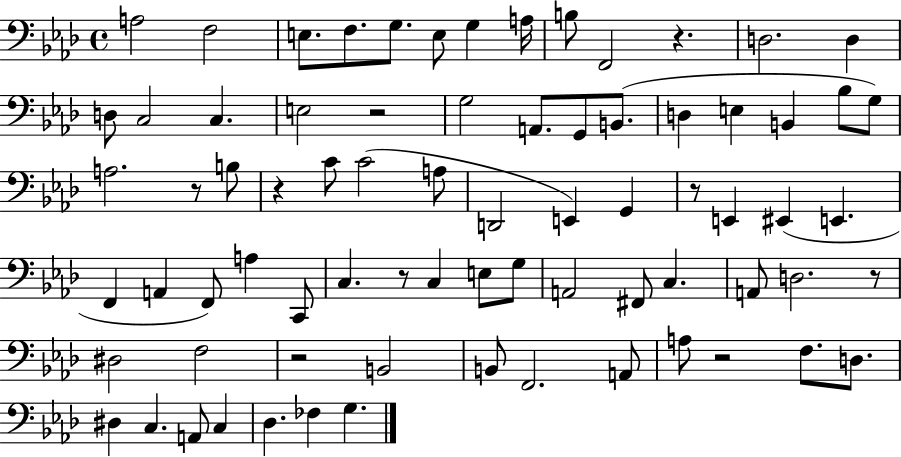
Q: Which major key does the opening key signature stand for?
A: Ab major